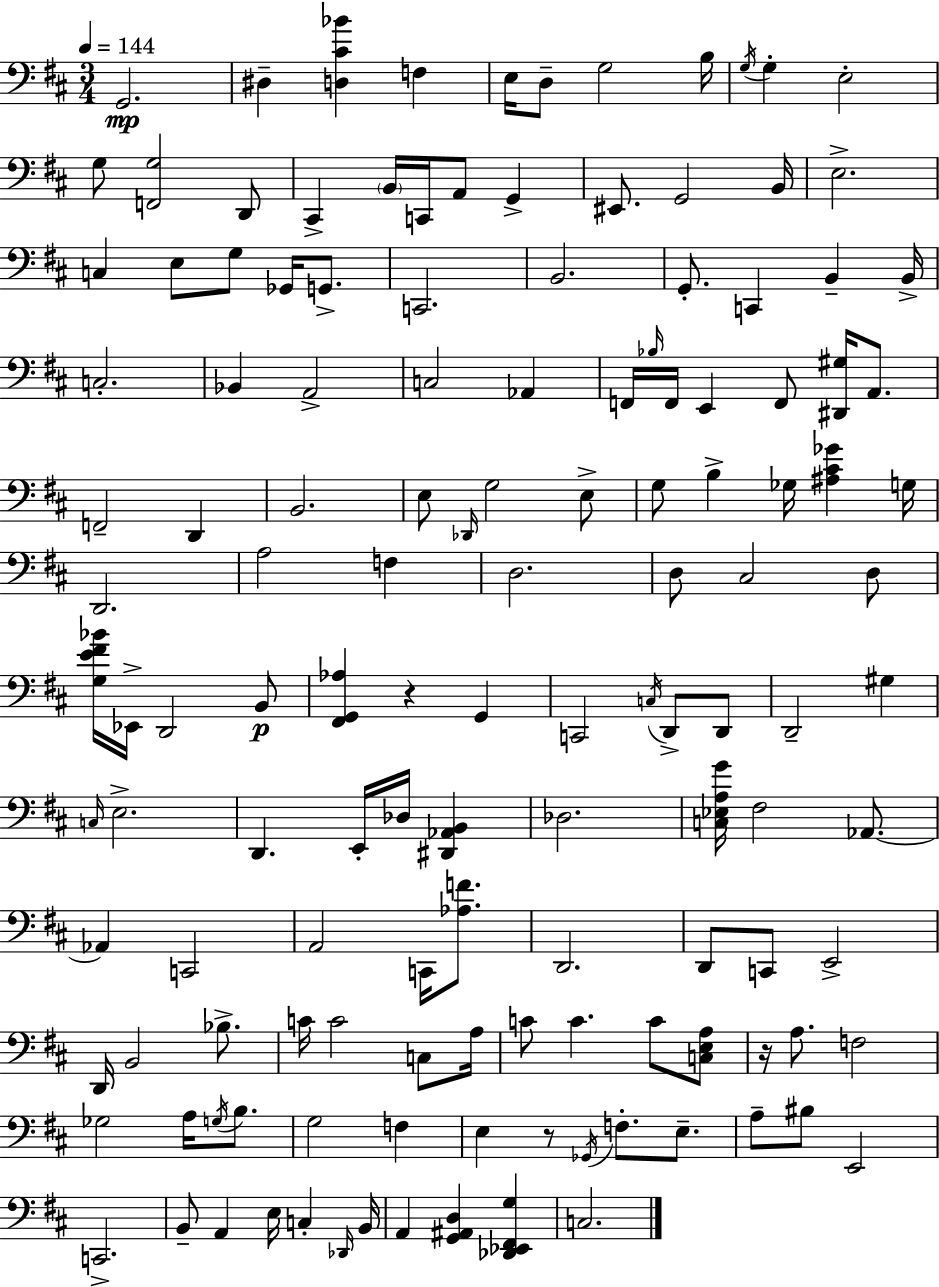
G2/h. D#3/q [D3,C#4,Bb4]/q F3/q E3/s D3/e G3/h B3/s {G3/s} G3/q E3/h G3/e [F2,G3]/h D2/e C#2/q B2/s C2/s A2/e G2/q E#2/e. G2/h B2/s E3/h. C3/q E3/e G3/e Gb2/s G2/e. C2/h. B2/h. G2/e. C2/q B2/q B2/s C3/h. Bb2/q A2/h C3/h Ab2/q F2/s {Bb3/s} F2/s E2/q F2/e [D#2,G#3]/s A2/e. F2/h D2/q B2/h. E3/e {Db2/s} G3/h E3/e G3/e B3/q Gb3/s [A#3,C#4,Gb4]/q G3/s D2/h. A3/h F3/q D3/h. D3/e C#3/h D3/e [G3,E4,F#4,Bb4]/s Eb2/s D2/h B2/e [F#2,G2,Ab3]/q R/q G2/q C2/h {C3/s} D2/e D2/e D2/h G#3/q {C3/s} E3/h. D2/q. E2/s Db3/s [D#2,Ab2,B2]/q Db3/h. [C3,Eb3,A3,G4]/s F#3/h Ab2/e. Ab2/q C2/h A2/h C2/s [Ab3,F4]/e. D2/h. D2/e C2/e E2/h D2/s B2/h Bb3/e. C4/s C4/h C3/e A3/s C4/e C4/q. C4/e [C3,E3,A3]/e R/s A3/e. F3/h Gb3/h A3/s {G3/s} B3/e. G3/h F3/q E3/q R/e {Gb2/s} F3/e. E3/e. A3/e B#3/e E2/h C2/h. B2/e A2/q E3/s C3/q {Db2/s} B2/s A2/q [G2,A#2,D3]/q [Db2,Eb2,F#2,G3]/q C3/h.